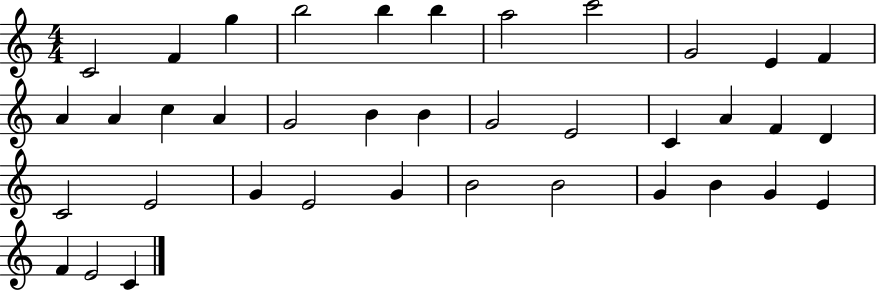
X:1
T:
M:4/4
L:1/8
K:C
C4 F2 g2 | b4 b2 b2 | a4 c'4 | G4 E2 F2 |
A2 A2 c2 A2 | G4 B2 B2 | G4 E4 | C2 A2 F2 D2 |
C4 E4 | G2 E4 G2 | B4 B4 | G2 B2 G2 E2 |
F2 E4 C2 |]